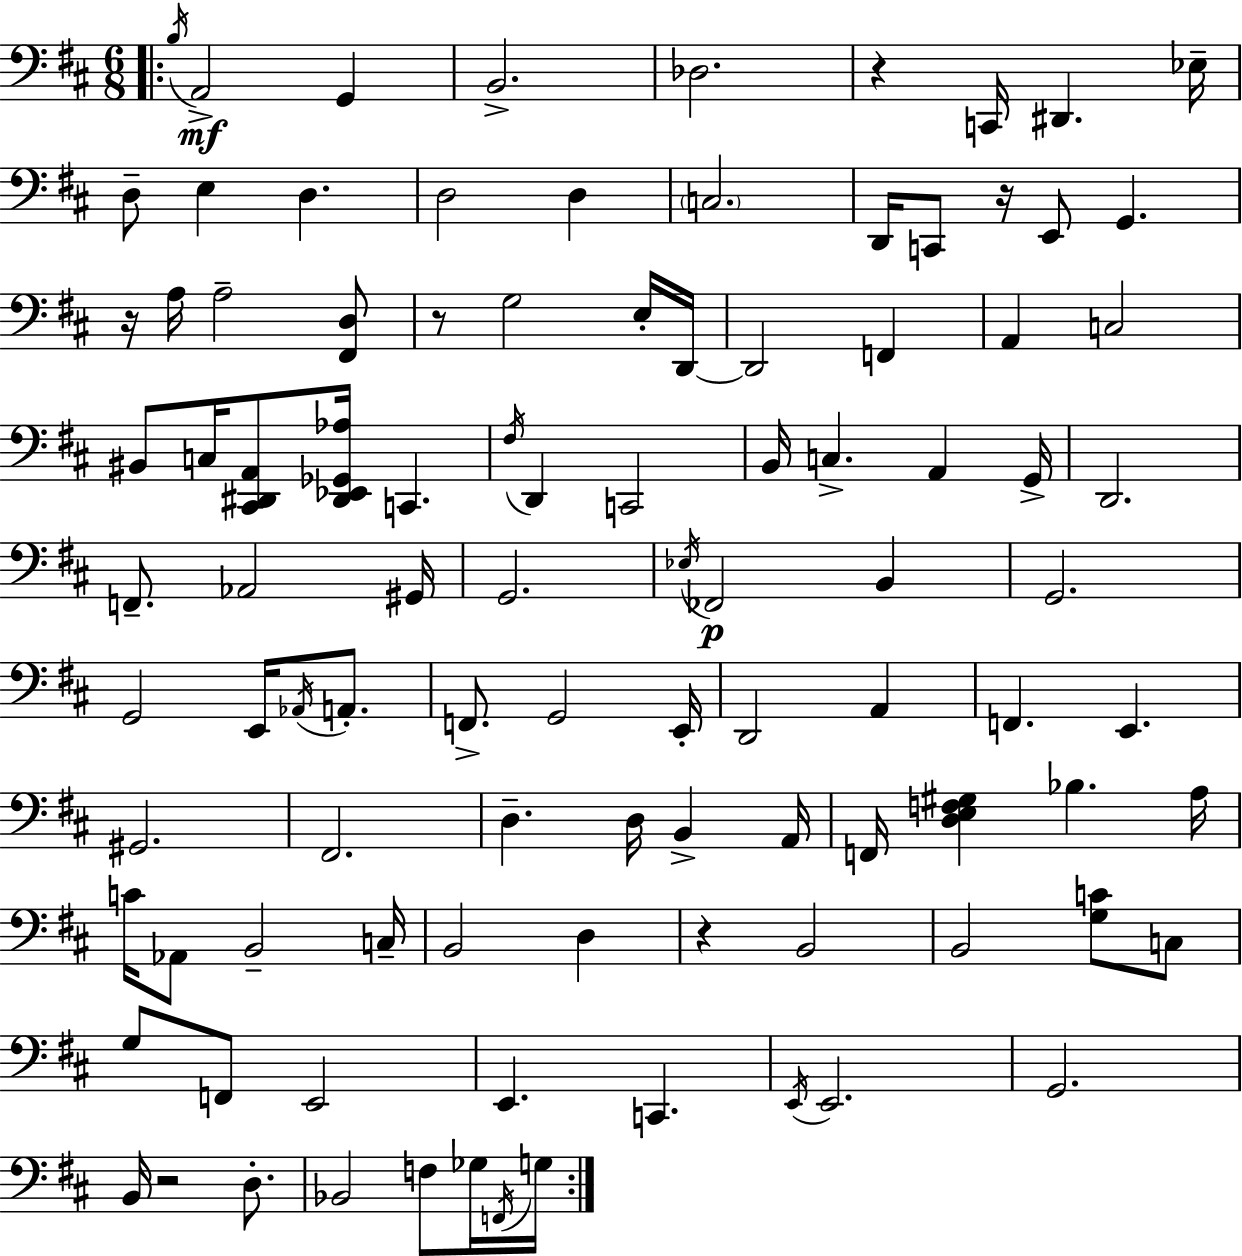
{
  \clef bass
  \numericTimeSignature
  \time 6/8
  \key d \major
  \repeat volta 2 { \bar ".|:" \acciaccatura { b16 }\mf a,2-> g,4 | b,2.-> | des2. | r4 c,16 dis,4. ees16-- | \break d8-- e4 d4. | d2 d4 | \parenthesize c2. | d,16 c,8 r16 e,8 g,4. | \break r16 a16 a2-- <fis, d>8 | r8 g2 e16-. d,16~ | d,2 f,4 | a,4 c2 | \break bis,8 c16 <cis, dis, a,>8 <dis, ees, ges, aes>16 c,4. | \acciaccatura { fis16 } d,4 c,2 | b,16 c4.-> a,4 g,16-> | d,2. | \break f,8.-- aes,2 gis,16 | g,2. | \acciaccatura { ees16 } fes,2\p b,4 | g,2. | \break g,2 e,16 \acciaccatura { aes,16 } a,8.-. | f,8.-> g,2 e,16-. | d,2 a,4 | f,4. e,4. | \break gis,2. | fis,2. | d4.-- d16 b,4-> a,16 | f,16 <d e f gis>4 bes4. a16 | \break c'16 aes,8 b,2-- c16-- | b,2 d4 | r4 b,2 | b,2 <g c'>8 c8 | \break g8 f,8 e,2 | e,4. c,4. | \acciaccatura { e,16 } e,2. | g,2. | \break b,16 r2 d8.-. | bes,2 f8 ges16 \acciaccatura { f,16 } g16 | }
}